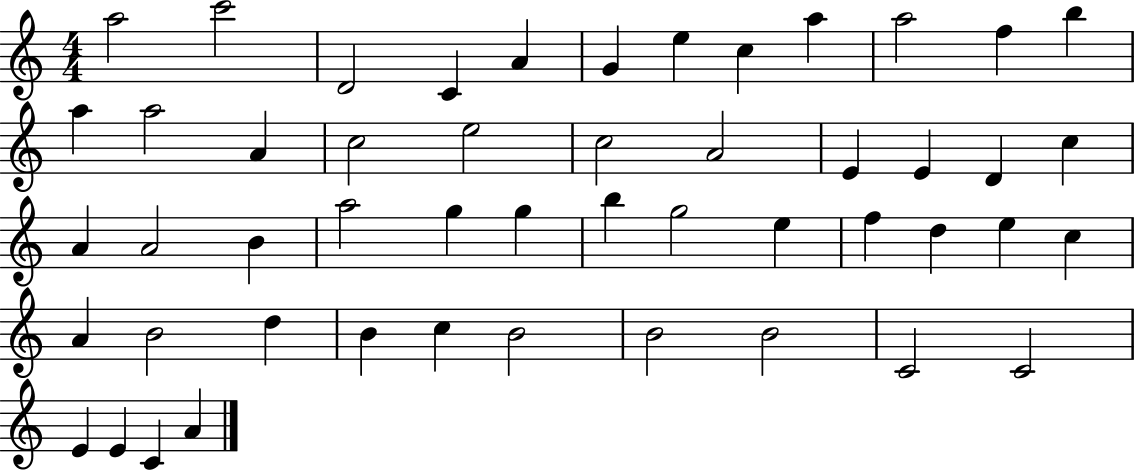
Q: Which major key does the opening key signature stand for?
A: C major